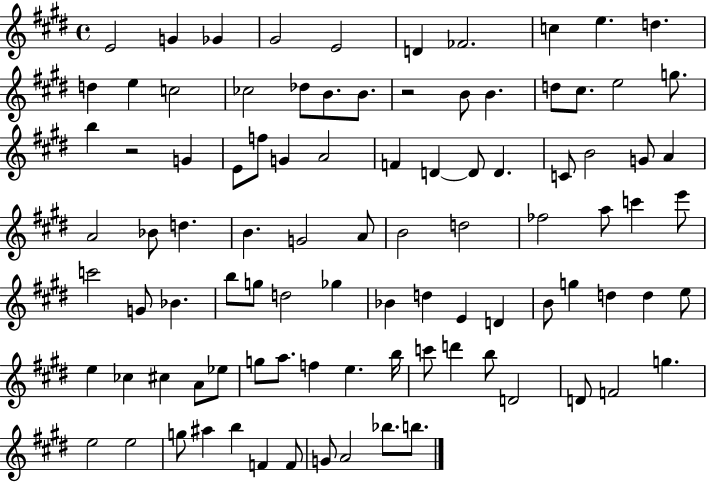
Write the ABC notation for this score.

X:1
T:
M:C
L:1/8
K:E
E4 =G2 _G2 | G4 E4 | =D2 _F6 | =c2 e3 =d3 |
=d2 e2 =c4 | _c4 _d B3/2 B3/2 | z4 B B3 | =d c3/2 e4 =g3/2 |
b2 z4 =G2 | E =f =G2 A4 | =F2 =D2- =D =D3 | =C B4 =G A2 |
A4 _B =d3 | B3 =G4 A | B4 =d4 | _f4 a =c'2 e' |
=c'4 =G _B3 | b =g =d4 _g2 | _B2 =d2 E2 =D2 | B =g2 =d2 =d2 e |
e2 _c2 ^c2 A _e | =g a3/2 =f2 e3 b/2 | =c' =d'2 b =D4 | =D =F4 =g3 |
e4 e4 | =g ^a2 b2 =F2 =F | =G A4 _b3/2 =b3/2 |]